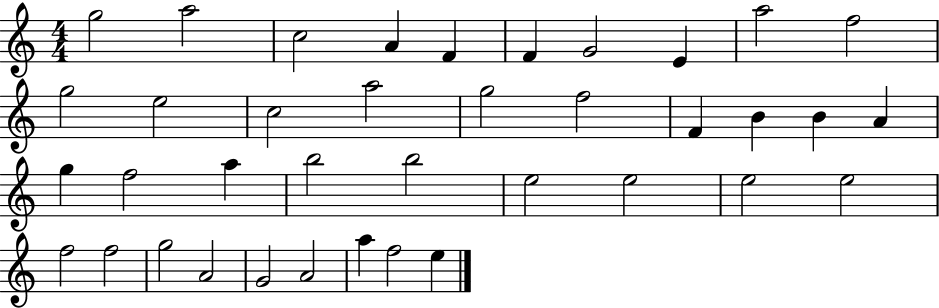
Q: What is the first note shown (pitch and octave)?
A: G5